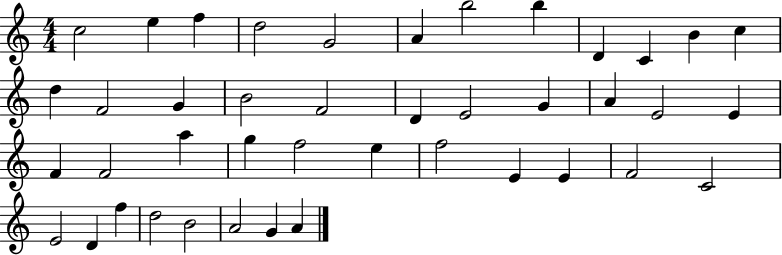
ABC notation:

X:1
T:
M:4/4
L:1/8
K:C
c4 e2 f2 | d4 G4 | A2 b4 b2 | D2 C2 B2 c2 |
d2 F4 G2 | B4 F4 | D2 E4 G2 | A2 E4 E2 |
F2 F4 a2 | g2 f4 e2 | f4 E2 E2 | F4 C4 |
E4 D2 f2 | d4 B4 | A4 G2 A2 |]